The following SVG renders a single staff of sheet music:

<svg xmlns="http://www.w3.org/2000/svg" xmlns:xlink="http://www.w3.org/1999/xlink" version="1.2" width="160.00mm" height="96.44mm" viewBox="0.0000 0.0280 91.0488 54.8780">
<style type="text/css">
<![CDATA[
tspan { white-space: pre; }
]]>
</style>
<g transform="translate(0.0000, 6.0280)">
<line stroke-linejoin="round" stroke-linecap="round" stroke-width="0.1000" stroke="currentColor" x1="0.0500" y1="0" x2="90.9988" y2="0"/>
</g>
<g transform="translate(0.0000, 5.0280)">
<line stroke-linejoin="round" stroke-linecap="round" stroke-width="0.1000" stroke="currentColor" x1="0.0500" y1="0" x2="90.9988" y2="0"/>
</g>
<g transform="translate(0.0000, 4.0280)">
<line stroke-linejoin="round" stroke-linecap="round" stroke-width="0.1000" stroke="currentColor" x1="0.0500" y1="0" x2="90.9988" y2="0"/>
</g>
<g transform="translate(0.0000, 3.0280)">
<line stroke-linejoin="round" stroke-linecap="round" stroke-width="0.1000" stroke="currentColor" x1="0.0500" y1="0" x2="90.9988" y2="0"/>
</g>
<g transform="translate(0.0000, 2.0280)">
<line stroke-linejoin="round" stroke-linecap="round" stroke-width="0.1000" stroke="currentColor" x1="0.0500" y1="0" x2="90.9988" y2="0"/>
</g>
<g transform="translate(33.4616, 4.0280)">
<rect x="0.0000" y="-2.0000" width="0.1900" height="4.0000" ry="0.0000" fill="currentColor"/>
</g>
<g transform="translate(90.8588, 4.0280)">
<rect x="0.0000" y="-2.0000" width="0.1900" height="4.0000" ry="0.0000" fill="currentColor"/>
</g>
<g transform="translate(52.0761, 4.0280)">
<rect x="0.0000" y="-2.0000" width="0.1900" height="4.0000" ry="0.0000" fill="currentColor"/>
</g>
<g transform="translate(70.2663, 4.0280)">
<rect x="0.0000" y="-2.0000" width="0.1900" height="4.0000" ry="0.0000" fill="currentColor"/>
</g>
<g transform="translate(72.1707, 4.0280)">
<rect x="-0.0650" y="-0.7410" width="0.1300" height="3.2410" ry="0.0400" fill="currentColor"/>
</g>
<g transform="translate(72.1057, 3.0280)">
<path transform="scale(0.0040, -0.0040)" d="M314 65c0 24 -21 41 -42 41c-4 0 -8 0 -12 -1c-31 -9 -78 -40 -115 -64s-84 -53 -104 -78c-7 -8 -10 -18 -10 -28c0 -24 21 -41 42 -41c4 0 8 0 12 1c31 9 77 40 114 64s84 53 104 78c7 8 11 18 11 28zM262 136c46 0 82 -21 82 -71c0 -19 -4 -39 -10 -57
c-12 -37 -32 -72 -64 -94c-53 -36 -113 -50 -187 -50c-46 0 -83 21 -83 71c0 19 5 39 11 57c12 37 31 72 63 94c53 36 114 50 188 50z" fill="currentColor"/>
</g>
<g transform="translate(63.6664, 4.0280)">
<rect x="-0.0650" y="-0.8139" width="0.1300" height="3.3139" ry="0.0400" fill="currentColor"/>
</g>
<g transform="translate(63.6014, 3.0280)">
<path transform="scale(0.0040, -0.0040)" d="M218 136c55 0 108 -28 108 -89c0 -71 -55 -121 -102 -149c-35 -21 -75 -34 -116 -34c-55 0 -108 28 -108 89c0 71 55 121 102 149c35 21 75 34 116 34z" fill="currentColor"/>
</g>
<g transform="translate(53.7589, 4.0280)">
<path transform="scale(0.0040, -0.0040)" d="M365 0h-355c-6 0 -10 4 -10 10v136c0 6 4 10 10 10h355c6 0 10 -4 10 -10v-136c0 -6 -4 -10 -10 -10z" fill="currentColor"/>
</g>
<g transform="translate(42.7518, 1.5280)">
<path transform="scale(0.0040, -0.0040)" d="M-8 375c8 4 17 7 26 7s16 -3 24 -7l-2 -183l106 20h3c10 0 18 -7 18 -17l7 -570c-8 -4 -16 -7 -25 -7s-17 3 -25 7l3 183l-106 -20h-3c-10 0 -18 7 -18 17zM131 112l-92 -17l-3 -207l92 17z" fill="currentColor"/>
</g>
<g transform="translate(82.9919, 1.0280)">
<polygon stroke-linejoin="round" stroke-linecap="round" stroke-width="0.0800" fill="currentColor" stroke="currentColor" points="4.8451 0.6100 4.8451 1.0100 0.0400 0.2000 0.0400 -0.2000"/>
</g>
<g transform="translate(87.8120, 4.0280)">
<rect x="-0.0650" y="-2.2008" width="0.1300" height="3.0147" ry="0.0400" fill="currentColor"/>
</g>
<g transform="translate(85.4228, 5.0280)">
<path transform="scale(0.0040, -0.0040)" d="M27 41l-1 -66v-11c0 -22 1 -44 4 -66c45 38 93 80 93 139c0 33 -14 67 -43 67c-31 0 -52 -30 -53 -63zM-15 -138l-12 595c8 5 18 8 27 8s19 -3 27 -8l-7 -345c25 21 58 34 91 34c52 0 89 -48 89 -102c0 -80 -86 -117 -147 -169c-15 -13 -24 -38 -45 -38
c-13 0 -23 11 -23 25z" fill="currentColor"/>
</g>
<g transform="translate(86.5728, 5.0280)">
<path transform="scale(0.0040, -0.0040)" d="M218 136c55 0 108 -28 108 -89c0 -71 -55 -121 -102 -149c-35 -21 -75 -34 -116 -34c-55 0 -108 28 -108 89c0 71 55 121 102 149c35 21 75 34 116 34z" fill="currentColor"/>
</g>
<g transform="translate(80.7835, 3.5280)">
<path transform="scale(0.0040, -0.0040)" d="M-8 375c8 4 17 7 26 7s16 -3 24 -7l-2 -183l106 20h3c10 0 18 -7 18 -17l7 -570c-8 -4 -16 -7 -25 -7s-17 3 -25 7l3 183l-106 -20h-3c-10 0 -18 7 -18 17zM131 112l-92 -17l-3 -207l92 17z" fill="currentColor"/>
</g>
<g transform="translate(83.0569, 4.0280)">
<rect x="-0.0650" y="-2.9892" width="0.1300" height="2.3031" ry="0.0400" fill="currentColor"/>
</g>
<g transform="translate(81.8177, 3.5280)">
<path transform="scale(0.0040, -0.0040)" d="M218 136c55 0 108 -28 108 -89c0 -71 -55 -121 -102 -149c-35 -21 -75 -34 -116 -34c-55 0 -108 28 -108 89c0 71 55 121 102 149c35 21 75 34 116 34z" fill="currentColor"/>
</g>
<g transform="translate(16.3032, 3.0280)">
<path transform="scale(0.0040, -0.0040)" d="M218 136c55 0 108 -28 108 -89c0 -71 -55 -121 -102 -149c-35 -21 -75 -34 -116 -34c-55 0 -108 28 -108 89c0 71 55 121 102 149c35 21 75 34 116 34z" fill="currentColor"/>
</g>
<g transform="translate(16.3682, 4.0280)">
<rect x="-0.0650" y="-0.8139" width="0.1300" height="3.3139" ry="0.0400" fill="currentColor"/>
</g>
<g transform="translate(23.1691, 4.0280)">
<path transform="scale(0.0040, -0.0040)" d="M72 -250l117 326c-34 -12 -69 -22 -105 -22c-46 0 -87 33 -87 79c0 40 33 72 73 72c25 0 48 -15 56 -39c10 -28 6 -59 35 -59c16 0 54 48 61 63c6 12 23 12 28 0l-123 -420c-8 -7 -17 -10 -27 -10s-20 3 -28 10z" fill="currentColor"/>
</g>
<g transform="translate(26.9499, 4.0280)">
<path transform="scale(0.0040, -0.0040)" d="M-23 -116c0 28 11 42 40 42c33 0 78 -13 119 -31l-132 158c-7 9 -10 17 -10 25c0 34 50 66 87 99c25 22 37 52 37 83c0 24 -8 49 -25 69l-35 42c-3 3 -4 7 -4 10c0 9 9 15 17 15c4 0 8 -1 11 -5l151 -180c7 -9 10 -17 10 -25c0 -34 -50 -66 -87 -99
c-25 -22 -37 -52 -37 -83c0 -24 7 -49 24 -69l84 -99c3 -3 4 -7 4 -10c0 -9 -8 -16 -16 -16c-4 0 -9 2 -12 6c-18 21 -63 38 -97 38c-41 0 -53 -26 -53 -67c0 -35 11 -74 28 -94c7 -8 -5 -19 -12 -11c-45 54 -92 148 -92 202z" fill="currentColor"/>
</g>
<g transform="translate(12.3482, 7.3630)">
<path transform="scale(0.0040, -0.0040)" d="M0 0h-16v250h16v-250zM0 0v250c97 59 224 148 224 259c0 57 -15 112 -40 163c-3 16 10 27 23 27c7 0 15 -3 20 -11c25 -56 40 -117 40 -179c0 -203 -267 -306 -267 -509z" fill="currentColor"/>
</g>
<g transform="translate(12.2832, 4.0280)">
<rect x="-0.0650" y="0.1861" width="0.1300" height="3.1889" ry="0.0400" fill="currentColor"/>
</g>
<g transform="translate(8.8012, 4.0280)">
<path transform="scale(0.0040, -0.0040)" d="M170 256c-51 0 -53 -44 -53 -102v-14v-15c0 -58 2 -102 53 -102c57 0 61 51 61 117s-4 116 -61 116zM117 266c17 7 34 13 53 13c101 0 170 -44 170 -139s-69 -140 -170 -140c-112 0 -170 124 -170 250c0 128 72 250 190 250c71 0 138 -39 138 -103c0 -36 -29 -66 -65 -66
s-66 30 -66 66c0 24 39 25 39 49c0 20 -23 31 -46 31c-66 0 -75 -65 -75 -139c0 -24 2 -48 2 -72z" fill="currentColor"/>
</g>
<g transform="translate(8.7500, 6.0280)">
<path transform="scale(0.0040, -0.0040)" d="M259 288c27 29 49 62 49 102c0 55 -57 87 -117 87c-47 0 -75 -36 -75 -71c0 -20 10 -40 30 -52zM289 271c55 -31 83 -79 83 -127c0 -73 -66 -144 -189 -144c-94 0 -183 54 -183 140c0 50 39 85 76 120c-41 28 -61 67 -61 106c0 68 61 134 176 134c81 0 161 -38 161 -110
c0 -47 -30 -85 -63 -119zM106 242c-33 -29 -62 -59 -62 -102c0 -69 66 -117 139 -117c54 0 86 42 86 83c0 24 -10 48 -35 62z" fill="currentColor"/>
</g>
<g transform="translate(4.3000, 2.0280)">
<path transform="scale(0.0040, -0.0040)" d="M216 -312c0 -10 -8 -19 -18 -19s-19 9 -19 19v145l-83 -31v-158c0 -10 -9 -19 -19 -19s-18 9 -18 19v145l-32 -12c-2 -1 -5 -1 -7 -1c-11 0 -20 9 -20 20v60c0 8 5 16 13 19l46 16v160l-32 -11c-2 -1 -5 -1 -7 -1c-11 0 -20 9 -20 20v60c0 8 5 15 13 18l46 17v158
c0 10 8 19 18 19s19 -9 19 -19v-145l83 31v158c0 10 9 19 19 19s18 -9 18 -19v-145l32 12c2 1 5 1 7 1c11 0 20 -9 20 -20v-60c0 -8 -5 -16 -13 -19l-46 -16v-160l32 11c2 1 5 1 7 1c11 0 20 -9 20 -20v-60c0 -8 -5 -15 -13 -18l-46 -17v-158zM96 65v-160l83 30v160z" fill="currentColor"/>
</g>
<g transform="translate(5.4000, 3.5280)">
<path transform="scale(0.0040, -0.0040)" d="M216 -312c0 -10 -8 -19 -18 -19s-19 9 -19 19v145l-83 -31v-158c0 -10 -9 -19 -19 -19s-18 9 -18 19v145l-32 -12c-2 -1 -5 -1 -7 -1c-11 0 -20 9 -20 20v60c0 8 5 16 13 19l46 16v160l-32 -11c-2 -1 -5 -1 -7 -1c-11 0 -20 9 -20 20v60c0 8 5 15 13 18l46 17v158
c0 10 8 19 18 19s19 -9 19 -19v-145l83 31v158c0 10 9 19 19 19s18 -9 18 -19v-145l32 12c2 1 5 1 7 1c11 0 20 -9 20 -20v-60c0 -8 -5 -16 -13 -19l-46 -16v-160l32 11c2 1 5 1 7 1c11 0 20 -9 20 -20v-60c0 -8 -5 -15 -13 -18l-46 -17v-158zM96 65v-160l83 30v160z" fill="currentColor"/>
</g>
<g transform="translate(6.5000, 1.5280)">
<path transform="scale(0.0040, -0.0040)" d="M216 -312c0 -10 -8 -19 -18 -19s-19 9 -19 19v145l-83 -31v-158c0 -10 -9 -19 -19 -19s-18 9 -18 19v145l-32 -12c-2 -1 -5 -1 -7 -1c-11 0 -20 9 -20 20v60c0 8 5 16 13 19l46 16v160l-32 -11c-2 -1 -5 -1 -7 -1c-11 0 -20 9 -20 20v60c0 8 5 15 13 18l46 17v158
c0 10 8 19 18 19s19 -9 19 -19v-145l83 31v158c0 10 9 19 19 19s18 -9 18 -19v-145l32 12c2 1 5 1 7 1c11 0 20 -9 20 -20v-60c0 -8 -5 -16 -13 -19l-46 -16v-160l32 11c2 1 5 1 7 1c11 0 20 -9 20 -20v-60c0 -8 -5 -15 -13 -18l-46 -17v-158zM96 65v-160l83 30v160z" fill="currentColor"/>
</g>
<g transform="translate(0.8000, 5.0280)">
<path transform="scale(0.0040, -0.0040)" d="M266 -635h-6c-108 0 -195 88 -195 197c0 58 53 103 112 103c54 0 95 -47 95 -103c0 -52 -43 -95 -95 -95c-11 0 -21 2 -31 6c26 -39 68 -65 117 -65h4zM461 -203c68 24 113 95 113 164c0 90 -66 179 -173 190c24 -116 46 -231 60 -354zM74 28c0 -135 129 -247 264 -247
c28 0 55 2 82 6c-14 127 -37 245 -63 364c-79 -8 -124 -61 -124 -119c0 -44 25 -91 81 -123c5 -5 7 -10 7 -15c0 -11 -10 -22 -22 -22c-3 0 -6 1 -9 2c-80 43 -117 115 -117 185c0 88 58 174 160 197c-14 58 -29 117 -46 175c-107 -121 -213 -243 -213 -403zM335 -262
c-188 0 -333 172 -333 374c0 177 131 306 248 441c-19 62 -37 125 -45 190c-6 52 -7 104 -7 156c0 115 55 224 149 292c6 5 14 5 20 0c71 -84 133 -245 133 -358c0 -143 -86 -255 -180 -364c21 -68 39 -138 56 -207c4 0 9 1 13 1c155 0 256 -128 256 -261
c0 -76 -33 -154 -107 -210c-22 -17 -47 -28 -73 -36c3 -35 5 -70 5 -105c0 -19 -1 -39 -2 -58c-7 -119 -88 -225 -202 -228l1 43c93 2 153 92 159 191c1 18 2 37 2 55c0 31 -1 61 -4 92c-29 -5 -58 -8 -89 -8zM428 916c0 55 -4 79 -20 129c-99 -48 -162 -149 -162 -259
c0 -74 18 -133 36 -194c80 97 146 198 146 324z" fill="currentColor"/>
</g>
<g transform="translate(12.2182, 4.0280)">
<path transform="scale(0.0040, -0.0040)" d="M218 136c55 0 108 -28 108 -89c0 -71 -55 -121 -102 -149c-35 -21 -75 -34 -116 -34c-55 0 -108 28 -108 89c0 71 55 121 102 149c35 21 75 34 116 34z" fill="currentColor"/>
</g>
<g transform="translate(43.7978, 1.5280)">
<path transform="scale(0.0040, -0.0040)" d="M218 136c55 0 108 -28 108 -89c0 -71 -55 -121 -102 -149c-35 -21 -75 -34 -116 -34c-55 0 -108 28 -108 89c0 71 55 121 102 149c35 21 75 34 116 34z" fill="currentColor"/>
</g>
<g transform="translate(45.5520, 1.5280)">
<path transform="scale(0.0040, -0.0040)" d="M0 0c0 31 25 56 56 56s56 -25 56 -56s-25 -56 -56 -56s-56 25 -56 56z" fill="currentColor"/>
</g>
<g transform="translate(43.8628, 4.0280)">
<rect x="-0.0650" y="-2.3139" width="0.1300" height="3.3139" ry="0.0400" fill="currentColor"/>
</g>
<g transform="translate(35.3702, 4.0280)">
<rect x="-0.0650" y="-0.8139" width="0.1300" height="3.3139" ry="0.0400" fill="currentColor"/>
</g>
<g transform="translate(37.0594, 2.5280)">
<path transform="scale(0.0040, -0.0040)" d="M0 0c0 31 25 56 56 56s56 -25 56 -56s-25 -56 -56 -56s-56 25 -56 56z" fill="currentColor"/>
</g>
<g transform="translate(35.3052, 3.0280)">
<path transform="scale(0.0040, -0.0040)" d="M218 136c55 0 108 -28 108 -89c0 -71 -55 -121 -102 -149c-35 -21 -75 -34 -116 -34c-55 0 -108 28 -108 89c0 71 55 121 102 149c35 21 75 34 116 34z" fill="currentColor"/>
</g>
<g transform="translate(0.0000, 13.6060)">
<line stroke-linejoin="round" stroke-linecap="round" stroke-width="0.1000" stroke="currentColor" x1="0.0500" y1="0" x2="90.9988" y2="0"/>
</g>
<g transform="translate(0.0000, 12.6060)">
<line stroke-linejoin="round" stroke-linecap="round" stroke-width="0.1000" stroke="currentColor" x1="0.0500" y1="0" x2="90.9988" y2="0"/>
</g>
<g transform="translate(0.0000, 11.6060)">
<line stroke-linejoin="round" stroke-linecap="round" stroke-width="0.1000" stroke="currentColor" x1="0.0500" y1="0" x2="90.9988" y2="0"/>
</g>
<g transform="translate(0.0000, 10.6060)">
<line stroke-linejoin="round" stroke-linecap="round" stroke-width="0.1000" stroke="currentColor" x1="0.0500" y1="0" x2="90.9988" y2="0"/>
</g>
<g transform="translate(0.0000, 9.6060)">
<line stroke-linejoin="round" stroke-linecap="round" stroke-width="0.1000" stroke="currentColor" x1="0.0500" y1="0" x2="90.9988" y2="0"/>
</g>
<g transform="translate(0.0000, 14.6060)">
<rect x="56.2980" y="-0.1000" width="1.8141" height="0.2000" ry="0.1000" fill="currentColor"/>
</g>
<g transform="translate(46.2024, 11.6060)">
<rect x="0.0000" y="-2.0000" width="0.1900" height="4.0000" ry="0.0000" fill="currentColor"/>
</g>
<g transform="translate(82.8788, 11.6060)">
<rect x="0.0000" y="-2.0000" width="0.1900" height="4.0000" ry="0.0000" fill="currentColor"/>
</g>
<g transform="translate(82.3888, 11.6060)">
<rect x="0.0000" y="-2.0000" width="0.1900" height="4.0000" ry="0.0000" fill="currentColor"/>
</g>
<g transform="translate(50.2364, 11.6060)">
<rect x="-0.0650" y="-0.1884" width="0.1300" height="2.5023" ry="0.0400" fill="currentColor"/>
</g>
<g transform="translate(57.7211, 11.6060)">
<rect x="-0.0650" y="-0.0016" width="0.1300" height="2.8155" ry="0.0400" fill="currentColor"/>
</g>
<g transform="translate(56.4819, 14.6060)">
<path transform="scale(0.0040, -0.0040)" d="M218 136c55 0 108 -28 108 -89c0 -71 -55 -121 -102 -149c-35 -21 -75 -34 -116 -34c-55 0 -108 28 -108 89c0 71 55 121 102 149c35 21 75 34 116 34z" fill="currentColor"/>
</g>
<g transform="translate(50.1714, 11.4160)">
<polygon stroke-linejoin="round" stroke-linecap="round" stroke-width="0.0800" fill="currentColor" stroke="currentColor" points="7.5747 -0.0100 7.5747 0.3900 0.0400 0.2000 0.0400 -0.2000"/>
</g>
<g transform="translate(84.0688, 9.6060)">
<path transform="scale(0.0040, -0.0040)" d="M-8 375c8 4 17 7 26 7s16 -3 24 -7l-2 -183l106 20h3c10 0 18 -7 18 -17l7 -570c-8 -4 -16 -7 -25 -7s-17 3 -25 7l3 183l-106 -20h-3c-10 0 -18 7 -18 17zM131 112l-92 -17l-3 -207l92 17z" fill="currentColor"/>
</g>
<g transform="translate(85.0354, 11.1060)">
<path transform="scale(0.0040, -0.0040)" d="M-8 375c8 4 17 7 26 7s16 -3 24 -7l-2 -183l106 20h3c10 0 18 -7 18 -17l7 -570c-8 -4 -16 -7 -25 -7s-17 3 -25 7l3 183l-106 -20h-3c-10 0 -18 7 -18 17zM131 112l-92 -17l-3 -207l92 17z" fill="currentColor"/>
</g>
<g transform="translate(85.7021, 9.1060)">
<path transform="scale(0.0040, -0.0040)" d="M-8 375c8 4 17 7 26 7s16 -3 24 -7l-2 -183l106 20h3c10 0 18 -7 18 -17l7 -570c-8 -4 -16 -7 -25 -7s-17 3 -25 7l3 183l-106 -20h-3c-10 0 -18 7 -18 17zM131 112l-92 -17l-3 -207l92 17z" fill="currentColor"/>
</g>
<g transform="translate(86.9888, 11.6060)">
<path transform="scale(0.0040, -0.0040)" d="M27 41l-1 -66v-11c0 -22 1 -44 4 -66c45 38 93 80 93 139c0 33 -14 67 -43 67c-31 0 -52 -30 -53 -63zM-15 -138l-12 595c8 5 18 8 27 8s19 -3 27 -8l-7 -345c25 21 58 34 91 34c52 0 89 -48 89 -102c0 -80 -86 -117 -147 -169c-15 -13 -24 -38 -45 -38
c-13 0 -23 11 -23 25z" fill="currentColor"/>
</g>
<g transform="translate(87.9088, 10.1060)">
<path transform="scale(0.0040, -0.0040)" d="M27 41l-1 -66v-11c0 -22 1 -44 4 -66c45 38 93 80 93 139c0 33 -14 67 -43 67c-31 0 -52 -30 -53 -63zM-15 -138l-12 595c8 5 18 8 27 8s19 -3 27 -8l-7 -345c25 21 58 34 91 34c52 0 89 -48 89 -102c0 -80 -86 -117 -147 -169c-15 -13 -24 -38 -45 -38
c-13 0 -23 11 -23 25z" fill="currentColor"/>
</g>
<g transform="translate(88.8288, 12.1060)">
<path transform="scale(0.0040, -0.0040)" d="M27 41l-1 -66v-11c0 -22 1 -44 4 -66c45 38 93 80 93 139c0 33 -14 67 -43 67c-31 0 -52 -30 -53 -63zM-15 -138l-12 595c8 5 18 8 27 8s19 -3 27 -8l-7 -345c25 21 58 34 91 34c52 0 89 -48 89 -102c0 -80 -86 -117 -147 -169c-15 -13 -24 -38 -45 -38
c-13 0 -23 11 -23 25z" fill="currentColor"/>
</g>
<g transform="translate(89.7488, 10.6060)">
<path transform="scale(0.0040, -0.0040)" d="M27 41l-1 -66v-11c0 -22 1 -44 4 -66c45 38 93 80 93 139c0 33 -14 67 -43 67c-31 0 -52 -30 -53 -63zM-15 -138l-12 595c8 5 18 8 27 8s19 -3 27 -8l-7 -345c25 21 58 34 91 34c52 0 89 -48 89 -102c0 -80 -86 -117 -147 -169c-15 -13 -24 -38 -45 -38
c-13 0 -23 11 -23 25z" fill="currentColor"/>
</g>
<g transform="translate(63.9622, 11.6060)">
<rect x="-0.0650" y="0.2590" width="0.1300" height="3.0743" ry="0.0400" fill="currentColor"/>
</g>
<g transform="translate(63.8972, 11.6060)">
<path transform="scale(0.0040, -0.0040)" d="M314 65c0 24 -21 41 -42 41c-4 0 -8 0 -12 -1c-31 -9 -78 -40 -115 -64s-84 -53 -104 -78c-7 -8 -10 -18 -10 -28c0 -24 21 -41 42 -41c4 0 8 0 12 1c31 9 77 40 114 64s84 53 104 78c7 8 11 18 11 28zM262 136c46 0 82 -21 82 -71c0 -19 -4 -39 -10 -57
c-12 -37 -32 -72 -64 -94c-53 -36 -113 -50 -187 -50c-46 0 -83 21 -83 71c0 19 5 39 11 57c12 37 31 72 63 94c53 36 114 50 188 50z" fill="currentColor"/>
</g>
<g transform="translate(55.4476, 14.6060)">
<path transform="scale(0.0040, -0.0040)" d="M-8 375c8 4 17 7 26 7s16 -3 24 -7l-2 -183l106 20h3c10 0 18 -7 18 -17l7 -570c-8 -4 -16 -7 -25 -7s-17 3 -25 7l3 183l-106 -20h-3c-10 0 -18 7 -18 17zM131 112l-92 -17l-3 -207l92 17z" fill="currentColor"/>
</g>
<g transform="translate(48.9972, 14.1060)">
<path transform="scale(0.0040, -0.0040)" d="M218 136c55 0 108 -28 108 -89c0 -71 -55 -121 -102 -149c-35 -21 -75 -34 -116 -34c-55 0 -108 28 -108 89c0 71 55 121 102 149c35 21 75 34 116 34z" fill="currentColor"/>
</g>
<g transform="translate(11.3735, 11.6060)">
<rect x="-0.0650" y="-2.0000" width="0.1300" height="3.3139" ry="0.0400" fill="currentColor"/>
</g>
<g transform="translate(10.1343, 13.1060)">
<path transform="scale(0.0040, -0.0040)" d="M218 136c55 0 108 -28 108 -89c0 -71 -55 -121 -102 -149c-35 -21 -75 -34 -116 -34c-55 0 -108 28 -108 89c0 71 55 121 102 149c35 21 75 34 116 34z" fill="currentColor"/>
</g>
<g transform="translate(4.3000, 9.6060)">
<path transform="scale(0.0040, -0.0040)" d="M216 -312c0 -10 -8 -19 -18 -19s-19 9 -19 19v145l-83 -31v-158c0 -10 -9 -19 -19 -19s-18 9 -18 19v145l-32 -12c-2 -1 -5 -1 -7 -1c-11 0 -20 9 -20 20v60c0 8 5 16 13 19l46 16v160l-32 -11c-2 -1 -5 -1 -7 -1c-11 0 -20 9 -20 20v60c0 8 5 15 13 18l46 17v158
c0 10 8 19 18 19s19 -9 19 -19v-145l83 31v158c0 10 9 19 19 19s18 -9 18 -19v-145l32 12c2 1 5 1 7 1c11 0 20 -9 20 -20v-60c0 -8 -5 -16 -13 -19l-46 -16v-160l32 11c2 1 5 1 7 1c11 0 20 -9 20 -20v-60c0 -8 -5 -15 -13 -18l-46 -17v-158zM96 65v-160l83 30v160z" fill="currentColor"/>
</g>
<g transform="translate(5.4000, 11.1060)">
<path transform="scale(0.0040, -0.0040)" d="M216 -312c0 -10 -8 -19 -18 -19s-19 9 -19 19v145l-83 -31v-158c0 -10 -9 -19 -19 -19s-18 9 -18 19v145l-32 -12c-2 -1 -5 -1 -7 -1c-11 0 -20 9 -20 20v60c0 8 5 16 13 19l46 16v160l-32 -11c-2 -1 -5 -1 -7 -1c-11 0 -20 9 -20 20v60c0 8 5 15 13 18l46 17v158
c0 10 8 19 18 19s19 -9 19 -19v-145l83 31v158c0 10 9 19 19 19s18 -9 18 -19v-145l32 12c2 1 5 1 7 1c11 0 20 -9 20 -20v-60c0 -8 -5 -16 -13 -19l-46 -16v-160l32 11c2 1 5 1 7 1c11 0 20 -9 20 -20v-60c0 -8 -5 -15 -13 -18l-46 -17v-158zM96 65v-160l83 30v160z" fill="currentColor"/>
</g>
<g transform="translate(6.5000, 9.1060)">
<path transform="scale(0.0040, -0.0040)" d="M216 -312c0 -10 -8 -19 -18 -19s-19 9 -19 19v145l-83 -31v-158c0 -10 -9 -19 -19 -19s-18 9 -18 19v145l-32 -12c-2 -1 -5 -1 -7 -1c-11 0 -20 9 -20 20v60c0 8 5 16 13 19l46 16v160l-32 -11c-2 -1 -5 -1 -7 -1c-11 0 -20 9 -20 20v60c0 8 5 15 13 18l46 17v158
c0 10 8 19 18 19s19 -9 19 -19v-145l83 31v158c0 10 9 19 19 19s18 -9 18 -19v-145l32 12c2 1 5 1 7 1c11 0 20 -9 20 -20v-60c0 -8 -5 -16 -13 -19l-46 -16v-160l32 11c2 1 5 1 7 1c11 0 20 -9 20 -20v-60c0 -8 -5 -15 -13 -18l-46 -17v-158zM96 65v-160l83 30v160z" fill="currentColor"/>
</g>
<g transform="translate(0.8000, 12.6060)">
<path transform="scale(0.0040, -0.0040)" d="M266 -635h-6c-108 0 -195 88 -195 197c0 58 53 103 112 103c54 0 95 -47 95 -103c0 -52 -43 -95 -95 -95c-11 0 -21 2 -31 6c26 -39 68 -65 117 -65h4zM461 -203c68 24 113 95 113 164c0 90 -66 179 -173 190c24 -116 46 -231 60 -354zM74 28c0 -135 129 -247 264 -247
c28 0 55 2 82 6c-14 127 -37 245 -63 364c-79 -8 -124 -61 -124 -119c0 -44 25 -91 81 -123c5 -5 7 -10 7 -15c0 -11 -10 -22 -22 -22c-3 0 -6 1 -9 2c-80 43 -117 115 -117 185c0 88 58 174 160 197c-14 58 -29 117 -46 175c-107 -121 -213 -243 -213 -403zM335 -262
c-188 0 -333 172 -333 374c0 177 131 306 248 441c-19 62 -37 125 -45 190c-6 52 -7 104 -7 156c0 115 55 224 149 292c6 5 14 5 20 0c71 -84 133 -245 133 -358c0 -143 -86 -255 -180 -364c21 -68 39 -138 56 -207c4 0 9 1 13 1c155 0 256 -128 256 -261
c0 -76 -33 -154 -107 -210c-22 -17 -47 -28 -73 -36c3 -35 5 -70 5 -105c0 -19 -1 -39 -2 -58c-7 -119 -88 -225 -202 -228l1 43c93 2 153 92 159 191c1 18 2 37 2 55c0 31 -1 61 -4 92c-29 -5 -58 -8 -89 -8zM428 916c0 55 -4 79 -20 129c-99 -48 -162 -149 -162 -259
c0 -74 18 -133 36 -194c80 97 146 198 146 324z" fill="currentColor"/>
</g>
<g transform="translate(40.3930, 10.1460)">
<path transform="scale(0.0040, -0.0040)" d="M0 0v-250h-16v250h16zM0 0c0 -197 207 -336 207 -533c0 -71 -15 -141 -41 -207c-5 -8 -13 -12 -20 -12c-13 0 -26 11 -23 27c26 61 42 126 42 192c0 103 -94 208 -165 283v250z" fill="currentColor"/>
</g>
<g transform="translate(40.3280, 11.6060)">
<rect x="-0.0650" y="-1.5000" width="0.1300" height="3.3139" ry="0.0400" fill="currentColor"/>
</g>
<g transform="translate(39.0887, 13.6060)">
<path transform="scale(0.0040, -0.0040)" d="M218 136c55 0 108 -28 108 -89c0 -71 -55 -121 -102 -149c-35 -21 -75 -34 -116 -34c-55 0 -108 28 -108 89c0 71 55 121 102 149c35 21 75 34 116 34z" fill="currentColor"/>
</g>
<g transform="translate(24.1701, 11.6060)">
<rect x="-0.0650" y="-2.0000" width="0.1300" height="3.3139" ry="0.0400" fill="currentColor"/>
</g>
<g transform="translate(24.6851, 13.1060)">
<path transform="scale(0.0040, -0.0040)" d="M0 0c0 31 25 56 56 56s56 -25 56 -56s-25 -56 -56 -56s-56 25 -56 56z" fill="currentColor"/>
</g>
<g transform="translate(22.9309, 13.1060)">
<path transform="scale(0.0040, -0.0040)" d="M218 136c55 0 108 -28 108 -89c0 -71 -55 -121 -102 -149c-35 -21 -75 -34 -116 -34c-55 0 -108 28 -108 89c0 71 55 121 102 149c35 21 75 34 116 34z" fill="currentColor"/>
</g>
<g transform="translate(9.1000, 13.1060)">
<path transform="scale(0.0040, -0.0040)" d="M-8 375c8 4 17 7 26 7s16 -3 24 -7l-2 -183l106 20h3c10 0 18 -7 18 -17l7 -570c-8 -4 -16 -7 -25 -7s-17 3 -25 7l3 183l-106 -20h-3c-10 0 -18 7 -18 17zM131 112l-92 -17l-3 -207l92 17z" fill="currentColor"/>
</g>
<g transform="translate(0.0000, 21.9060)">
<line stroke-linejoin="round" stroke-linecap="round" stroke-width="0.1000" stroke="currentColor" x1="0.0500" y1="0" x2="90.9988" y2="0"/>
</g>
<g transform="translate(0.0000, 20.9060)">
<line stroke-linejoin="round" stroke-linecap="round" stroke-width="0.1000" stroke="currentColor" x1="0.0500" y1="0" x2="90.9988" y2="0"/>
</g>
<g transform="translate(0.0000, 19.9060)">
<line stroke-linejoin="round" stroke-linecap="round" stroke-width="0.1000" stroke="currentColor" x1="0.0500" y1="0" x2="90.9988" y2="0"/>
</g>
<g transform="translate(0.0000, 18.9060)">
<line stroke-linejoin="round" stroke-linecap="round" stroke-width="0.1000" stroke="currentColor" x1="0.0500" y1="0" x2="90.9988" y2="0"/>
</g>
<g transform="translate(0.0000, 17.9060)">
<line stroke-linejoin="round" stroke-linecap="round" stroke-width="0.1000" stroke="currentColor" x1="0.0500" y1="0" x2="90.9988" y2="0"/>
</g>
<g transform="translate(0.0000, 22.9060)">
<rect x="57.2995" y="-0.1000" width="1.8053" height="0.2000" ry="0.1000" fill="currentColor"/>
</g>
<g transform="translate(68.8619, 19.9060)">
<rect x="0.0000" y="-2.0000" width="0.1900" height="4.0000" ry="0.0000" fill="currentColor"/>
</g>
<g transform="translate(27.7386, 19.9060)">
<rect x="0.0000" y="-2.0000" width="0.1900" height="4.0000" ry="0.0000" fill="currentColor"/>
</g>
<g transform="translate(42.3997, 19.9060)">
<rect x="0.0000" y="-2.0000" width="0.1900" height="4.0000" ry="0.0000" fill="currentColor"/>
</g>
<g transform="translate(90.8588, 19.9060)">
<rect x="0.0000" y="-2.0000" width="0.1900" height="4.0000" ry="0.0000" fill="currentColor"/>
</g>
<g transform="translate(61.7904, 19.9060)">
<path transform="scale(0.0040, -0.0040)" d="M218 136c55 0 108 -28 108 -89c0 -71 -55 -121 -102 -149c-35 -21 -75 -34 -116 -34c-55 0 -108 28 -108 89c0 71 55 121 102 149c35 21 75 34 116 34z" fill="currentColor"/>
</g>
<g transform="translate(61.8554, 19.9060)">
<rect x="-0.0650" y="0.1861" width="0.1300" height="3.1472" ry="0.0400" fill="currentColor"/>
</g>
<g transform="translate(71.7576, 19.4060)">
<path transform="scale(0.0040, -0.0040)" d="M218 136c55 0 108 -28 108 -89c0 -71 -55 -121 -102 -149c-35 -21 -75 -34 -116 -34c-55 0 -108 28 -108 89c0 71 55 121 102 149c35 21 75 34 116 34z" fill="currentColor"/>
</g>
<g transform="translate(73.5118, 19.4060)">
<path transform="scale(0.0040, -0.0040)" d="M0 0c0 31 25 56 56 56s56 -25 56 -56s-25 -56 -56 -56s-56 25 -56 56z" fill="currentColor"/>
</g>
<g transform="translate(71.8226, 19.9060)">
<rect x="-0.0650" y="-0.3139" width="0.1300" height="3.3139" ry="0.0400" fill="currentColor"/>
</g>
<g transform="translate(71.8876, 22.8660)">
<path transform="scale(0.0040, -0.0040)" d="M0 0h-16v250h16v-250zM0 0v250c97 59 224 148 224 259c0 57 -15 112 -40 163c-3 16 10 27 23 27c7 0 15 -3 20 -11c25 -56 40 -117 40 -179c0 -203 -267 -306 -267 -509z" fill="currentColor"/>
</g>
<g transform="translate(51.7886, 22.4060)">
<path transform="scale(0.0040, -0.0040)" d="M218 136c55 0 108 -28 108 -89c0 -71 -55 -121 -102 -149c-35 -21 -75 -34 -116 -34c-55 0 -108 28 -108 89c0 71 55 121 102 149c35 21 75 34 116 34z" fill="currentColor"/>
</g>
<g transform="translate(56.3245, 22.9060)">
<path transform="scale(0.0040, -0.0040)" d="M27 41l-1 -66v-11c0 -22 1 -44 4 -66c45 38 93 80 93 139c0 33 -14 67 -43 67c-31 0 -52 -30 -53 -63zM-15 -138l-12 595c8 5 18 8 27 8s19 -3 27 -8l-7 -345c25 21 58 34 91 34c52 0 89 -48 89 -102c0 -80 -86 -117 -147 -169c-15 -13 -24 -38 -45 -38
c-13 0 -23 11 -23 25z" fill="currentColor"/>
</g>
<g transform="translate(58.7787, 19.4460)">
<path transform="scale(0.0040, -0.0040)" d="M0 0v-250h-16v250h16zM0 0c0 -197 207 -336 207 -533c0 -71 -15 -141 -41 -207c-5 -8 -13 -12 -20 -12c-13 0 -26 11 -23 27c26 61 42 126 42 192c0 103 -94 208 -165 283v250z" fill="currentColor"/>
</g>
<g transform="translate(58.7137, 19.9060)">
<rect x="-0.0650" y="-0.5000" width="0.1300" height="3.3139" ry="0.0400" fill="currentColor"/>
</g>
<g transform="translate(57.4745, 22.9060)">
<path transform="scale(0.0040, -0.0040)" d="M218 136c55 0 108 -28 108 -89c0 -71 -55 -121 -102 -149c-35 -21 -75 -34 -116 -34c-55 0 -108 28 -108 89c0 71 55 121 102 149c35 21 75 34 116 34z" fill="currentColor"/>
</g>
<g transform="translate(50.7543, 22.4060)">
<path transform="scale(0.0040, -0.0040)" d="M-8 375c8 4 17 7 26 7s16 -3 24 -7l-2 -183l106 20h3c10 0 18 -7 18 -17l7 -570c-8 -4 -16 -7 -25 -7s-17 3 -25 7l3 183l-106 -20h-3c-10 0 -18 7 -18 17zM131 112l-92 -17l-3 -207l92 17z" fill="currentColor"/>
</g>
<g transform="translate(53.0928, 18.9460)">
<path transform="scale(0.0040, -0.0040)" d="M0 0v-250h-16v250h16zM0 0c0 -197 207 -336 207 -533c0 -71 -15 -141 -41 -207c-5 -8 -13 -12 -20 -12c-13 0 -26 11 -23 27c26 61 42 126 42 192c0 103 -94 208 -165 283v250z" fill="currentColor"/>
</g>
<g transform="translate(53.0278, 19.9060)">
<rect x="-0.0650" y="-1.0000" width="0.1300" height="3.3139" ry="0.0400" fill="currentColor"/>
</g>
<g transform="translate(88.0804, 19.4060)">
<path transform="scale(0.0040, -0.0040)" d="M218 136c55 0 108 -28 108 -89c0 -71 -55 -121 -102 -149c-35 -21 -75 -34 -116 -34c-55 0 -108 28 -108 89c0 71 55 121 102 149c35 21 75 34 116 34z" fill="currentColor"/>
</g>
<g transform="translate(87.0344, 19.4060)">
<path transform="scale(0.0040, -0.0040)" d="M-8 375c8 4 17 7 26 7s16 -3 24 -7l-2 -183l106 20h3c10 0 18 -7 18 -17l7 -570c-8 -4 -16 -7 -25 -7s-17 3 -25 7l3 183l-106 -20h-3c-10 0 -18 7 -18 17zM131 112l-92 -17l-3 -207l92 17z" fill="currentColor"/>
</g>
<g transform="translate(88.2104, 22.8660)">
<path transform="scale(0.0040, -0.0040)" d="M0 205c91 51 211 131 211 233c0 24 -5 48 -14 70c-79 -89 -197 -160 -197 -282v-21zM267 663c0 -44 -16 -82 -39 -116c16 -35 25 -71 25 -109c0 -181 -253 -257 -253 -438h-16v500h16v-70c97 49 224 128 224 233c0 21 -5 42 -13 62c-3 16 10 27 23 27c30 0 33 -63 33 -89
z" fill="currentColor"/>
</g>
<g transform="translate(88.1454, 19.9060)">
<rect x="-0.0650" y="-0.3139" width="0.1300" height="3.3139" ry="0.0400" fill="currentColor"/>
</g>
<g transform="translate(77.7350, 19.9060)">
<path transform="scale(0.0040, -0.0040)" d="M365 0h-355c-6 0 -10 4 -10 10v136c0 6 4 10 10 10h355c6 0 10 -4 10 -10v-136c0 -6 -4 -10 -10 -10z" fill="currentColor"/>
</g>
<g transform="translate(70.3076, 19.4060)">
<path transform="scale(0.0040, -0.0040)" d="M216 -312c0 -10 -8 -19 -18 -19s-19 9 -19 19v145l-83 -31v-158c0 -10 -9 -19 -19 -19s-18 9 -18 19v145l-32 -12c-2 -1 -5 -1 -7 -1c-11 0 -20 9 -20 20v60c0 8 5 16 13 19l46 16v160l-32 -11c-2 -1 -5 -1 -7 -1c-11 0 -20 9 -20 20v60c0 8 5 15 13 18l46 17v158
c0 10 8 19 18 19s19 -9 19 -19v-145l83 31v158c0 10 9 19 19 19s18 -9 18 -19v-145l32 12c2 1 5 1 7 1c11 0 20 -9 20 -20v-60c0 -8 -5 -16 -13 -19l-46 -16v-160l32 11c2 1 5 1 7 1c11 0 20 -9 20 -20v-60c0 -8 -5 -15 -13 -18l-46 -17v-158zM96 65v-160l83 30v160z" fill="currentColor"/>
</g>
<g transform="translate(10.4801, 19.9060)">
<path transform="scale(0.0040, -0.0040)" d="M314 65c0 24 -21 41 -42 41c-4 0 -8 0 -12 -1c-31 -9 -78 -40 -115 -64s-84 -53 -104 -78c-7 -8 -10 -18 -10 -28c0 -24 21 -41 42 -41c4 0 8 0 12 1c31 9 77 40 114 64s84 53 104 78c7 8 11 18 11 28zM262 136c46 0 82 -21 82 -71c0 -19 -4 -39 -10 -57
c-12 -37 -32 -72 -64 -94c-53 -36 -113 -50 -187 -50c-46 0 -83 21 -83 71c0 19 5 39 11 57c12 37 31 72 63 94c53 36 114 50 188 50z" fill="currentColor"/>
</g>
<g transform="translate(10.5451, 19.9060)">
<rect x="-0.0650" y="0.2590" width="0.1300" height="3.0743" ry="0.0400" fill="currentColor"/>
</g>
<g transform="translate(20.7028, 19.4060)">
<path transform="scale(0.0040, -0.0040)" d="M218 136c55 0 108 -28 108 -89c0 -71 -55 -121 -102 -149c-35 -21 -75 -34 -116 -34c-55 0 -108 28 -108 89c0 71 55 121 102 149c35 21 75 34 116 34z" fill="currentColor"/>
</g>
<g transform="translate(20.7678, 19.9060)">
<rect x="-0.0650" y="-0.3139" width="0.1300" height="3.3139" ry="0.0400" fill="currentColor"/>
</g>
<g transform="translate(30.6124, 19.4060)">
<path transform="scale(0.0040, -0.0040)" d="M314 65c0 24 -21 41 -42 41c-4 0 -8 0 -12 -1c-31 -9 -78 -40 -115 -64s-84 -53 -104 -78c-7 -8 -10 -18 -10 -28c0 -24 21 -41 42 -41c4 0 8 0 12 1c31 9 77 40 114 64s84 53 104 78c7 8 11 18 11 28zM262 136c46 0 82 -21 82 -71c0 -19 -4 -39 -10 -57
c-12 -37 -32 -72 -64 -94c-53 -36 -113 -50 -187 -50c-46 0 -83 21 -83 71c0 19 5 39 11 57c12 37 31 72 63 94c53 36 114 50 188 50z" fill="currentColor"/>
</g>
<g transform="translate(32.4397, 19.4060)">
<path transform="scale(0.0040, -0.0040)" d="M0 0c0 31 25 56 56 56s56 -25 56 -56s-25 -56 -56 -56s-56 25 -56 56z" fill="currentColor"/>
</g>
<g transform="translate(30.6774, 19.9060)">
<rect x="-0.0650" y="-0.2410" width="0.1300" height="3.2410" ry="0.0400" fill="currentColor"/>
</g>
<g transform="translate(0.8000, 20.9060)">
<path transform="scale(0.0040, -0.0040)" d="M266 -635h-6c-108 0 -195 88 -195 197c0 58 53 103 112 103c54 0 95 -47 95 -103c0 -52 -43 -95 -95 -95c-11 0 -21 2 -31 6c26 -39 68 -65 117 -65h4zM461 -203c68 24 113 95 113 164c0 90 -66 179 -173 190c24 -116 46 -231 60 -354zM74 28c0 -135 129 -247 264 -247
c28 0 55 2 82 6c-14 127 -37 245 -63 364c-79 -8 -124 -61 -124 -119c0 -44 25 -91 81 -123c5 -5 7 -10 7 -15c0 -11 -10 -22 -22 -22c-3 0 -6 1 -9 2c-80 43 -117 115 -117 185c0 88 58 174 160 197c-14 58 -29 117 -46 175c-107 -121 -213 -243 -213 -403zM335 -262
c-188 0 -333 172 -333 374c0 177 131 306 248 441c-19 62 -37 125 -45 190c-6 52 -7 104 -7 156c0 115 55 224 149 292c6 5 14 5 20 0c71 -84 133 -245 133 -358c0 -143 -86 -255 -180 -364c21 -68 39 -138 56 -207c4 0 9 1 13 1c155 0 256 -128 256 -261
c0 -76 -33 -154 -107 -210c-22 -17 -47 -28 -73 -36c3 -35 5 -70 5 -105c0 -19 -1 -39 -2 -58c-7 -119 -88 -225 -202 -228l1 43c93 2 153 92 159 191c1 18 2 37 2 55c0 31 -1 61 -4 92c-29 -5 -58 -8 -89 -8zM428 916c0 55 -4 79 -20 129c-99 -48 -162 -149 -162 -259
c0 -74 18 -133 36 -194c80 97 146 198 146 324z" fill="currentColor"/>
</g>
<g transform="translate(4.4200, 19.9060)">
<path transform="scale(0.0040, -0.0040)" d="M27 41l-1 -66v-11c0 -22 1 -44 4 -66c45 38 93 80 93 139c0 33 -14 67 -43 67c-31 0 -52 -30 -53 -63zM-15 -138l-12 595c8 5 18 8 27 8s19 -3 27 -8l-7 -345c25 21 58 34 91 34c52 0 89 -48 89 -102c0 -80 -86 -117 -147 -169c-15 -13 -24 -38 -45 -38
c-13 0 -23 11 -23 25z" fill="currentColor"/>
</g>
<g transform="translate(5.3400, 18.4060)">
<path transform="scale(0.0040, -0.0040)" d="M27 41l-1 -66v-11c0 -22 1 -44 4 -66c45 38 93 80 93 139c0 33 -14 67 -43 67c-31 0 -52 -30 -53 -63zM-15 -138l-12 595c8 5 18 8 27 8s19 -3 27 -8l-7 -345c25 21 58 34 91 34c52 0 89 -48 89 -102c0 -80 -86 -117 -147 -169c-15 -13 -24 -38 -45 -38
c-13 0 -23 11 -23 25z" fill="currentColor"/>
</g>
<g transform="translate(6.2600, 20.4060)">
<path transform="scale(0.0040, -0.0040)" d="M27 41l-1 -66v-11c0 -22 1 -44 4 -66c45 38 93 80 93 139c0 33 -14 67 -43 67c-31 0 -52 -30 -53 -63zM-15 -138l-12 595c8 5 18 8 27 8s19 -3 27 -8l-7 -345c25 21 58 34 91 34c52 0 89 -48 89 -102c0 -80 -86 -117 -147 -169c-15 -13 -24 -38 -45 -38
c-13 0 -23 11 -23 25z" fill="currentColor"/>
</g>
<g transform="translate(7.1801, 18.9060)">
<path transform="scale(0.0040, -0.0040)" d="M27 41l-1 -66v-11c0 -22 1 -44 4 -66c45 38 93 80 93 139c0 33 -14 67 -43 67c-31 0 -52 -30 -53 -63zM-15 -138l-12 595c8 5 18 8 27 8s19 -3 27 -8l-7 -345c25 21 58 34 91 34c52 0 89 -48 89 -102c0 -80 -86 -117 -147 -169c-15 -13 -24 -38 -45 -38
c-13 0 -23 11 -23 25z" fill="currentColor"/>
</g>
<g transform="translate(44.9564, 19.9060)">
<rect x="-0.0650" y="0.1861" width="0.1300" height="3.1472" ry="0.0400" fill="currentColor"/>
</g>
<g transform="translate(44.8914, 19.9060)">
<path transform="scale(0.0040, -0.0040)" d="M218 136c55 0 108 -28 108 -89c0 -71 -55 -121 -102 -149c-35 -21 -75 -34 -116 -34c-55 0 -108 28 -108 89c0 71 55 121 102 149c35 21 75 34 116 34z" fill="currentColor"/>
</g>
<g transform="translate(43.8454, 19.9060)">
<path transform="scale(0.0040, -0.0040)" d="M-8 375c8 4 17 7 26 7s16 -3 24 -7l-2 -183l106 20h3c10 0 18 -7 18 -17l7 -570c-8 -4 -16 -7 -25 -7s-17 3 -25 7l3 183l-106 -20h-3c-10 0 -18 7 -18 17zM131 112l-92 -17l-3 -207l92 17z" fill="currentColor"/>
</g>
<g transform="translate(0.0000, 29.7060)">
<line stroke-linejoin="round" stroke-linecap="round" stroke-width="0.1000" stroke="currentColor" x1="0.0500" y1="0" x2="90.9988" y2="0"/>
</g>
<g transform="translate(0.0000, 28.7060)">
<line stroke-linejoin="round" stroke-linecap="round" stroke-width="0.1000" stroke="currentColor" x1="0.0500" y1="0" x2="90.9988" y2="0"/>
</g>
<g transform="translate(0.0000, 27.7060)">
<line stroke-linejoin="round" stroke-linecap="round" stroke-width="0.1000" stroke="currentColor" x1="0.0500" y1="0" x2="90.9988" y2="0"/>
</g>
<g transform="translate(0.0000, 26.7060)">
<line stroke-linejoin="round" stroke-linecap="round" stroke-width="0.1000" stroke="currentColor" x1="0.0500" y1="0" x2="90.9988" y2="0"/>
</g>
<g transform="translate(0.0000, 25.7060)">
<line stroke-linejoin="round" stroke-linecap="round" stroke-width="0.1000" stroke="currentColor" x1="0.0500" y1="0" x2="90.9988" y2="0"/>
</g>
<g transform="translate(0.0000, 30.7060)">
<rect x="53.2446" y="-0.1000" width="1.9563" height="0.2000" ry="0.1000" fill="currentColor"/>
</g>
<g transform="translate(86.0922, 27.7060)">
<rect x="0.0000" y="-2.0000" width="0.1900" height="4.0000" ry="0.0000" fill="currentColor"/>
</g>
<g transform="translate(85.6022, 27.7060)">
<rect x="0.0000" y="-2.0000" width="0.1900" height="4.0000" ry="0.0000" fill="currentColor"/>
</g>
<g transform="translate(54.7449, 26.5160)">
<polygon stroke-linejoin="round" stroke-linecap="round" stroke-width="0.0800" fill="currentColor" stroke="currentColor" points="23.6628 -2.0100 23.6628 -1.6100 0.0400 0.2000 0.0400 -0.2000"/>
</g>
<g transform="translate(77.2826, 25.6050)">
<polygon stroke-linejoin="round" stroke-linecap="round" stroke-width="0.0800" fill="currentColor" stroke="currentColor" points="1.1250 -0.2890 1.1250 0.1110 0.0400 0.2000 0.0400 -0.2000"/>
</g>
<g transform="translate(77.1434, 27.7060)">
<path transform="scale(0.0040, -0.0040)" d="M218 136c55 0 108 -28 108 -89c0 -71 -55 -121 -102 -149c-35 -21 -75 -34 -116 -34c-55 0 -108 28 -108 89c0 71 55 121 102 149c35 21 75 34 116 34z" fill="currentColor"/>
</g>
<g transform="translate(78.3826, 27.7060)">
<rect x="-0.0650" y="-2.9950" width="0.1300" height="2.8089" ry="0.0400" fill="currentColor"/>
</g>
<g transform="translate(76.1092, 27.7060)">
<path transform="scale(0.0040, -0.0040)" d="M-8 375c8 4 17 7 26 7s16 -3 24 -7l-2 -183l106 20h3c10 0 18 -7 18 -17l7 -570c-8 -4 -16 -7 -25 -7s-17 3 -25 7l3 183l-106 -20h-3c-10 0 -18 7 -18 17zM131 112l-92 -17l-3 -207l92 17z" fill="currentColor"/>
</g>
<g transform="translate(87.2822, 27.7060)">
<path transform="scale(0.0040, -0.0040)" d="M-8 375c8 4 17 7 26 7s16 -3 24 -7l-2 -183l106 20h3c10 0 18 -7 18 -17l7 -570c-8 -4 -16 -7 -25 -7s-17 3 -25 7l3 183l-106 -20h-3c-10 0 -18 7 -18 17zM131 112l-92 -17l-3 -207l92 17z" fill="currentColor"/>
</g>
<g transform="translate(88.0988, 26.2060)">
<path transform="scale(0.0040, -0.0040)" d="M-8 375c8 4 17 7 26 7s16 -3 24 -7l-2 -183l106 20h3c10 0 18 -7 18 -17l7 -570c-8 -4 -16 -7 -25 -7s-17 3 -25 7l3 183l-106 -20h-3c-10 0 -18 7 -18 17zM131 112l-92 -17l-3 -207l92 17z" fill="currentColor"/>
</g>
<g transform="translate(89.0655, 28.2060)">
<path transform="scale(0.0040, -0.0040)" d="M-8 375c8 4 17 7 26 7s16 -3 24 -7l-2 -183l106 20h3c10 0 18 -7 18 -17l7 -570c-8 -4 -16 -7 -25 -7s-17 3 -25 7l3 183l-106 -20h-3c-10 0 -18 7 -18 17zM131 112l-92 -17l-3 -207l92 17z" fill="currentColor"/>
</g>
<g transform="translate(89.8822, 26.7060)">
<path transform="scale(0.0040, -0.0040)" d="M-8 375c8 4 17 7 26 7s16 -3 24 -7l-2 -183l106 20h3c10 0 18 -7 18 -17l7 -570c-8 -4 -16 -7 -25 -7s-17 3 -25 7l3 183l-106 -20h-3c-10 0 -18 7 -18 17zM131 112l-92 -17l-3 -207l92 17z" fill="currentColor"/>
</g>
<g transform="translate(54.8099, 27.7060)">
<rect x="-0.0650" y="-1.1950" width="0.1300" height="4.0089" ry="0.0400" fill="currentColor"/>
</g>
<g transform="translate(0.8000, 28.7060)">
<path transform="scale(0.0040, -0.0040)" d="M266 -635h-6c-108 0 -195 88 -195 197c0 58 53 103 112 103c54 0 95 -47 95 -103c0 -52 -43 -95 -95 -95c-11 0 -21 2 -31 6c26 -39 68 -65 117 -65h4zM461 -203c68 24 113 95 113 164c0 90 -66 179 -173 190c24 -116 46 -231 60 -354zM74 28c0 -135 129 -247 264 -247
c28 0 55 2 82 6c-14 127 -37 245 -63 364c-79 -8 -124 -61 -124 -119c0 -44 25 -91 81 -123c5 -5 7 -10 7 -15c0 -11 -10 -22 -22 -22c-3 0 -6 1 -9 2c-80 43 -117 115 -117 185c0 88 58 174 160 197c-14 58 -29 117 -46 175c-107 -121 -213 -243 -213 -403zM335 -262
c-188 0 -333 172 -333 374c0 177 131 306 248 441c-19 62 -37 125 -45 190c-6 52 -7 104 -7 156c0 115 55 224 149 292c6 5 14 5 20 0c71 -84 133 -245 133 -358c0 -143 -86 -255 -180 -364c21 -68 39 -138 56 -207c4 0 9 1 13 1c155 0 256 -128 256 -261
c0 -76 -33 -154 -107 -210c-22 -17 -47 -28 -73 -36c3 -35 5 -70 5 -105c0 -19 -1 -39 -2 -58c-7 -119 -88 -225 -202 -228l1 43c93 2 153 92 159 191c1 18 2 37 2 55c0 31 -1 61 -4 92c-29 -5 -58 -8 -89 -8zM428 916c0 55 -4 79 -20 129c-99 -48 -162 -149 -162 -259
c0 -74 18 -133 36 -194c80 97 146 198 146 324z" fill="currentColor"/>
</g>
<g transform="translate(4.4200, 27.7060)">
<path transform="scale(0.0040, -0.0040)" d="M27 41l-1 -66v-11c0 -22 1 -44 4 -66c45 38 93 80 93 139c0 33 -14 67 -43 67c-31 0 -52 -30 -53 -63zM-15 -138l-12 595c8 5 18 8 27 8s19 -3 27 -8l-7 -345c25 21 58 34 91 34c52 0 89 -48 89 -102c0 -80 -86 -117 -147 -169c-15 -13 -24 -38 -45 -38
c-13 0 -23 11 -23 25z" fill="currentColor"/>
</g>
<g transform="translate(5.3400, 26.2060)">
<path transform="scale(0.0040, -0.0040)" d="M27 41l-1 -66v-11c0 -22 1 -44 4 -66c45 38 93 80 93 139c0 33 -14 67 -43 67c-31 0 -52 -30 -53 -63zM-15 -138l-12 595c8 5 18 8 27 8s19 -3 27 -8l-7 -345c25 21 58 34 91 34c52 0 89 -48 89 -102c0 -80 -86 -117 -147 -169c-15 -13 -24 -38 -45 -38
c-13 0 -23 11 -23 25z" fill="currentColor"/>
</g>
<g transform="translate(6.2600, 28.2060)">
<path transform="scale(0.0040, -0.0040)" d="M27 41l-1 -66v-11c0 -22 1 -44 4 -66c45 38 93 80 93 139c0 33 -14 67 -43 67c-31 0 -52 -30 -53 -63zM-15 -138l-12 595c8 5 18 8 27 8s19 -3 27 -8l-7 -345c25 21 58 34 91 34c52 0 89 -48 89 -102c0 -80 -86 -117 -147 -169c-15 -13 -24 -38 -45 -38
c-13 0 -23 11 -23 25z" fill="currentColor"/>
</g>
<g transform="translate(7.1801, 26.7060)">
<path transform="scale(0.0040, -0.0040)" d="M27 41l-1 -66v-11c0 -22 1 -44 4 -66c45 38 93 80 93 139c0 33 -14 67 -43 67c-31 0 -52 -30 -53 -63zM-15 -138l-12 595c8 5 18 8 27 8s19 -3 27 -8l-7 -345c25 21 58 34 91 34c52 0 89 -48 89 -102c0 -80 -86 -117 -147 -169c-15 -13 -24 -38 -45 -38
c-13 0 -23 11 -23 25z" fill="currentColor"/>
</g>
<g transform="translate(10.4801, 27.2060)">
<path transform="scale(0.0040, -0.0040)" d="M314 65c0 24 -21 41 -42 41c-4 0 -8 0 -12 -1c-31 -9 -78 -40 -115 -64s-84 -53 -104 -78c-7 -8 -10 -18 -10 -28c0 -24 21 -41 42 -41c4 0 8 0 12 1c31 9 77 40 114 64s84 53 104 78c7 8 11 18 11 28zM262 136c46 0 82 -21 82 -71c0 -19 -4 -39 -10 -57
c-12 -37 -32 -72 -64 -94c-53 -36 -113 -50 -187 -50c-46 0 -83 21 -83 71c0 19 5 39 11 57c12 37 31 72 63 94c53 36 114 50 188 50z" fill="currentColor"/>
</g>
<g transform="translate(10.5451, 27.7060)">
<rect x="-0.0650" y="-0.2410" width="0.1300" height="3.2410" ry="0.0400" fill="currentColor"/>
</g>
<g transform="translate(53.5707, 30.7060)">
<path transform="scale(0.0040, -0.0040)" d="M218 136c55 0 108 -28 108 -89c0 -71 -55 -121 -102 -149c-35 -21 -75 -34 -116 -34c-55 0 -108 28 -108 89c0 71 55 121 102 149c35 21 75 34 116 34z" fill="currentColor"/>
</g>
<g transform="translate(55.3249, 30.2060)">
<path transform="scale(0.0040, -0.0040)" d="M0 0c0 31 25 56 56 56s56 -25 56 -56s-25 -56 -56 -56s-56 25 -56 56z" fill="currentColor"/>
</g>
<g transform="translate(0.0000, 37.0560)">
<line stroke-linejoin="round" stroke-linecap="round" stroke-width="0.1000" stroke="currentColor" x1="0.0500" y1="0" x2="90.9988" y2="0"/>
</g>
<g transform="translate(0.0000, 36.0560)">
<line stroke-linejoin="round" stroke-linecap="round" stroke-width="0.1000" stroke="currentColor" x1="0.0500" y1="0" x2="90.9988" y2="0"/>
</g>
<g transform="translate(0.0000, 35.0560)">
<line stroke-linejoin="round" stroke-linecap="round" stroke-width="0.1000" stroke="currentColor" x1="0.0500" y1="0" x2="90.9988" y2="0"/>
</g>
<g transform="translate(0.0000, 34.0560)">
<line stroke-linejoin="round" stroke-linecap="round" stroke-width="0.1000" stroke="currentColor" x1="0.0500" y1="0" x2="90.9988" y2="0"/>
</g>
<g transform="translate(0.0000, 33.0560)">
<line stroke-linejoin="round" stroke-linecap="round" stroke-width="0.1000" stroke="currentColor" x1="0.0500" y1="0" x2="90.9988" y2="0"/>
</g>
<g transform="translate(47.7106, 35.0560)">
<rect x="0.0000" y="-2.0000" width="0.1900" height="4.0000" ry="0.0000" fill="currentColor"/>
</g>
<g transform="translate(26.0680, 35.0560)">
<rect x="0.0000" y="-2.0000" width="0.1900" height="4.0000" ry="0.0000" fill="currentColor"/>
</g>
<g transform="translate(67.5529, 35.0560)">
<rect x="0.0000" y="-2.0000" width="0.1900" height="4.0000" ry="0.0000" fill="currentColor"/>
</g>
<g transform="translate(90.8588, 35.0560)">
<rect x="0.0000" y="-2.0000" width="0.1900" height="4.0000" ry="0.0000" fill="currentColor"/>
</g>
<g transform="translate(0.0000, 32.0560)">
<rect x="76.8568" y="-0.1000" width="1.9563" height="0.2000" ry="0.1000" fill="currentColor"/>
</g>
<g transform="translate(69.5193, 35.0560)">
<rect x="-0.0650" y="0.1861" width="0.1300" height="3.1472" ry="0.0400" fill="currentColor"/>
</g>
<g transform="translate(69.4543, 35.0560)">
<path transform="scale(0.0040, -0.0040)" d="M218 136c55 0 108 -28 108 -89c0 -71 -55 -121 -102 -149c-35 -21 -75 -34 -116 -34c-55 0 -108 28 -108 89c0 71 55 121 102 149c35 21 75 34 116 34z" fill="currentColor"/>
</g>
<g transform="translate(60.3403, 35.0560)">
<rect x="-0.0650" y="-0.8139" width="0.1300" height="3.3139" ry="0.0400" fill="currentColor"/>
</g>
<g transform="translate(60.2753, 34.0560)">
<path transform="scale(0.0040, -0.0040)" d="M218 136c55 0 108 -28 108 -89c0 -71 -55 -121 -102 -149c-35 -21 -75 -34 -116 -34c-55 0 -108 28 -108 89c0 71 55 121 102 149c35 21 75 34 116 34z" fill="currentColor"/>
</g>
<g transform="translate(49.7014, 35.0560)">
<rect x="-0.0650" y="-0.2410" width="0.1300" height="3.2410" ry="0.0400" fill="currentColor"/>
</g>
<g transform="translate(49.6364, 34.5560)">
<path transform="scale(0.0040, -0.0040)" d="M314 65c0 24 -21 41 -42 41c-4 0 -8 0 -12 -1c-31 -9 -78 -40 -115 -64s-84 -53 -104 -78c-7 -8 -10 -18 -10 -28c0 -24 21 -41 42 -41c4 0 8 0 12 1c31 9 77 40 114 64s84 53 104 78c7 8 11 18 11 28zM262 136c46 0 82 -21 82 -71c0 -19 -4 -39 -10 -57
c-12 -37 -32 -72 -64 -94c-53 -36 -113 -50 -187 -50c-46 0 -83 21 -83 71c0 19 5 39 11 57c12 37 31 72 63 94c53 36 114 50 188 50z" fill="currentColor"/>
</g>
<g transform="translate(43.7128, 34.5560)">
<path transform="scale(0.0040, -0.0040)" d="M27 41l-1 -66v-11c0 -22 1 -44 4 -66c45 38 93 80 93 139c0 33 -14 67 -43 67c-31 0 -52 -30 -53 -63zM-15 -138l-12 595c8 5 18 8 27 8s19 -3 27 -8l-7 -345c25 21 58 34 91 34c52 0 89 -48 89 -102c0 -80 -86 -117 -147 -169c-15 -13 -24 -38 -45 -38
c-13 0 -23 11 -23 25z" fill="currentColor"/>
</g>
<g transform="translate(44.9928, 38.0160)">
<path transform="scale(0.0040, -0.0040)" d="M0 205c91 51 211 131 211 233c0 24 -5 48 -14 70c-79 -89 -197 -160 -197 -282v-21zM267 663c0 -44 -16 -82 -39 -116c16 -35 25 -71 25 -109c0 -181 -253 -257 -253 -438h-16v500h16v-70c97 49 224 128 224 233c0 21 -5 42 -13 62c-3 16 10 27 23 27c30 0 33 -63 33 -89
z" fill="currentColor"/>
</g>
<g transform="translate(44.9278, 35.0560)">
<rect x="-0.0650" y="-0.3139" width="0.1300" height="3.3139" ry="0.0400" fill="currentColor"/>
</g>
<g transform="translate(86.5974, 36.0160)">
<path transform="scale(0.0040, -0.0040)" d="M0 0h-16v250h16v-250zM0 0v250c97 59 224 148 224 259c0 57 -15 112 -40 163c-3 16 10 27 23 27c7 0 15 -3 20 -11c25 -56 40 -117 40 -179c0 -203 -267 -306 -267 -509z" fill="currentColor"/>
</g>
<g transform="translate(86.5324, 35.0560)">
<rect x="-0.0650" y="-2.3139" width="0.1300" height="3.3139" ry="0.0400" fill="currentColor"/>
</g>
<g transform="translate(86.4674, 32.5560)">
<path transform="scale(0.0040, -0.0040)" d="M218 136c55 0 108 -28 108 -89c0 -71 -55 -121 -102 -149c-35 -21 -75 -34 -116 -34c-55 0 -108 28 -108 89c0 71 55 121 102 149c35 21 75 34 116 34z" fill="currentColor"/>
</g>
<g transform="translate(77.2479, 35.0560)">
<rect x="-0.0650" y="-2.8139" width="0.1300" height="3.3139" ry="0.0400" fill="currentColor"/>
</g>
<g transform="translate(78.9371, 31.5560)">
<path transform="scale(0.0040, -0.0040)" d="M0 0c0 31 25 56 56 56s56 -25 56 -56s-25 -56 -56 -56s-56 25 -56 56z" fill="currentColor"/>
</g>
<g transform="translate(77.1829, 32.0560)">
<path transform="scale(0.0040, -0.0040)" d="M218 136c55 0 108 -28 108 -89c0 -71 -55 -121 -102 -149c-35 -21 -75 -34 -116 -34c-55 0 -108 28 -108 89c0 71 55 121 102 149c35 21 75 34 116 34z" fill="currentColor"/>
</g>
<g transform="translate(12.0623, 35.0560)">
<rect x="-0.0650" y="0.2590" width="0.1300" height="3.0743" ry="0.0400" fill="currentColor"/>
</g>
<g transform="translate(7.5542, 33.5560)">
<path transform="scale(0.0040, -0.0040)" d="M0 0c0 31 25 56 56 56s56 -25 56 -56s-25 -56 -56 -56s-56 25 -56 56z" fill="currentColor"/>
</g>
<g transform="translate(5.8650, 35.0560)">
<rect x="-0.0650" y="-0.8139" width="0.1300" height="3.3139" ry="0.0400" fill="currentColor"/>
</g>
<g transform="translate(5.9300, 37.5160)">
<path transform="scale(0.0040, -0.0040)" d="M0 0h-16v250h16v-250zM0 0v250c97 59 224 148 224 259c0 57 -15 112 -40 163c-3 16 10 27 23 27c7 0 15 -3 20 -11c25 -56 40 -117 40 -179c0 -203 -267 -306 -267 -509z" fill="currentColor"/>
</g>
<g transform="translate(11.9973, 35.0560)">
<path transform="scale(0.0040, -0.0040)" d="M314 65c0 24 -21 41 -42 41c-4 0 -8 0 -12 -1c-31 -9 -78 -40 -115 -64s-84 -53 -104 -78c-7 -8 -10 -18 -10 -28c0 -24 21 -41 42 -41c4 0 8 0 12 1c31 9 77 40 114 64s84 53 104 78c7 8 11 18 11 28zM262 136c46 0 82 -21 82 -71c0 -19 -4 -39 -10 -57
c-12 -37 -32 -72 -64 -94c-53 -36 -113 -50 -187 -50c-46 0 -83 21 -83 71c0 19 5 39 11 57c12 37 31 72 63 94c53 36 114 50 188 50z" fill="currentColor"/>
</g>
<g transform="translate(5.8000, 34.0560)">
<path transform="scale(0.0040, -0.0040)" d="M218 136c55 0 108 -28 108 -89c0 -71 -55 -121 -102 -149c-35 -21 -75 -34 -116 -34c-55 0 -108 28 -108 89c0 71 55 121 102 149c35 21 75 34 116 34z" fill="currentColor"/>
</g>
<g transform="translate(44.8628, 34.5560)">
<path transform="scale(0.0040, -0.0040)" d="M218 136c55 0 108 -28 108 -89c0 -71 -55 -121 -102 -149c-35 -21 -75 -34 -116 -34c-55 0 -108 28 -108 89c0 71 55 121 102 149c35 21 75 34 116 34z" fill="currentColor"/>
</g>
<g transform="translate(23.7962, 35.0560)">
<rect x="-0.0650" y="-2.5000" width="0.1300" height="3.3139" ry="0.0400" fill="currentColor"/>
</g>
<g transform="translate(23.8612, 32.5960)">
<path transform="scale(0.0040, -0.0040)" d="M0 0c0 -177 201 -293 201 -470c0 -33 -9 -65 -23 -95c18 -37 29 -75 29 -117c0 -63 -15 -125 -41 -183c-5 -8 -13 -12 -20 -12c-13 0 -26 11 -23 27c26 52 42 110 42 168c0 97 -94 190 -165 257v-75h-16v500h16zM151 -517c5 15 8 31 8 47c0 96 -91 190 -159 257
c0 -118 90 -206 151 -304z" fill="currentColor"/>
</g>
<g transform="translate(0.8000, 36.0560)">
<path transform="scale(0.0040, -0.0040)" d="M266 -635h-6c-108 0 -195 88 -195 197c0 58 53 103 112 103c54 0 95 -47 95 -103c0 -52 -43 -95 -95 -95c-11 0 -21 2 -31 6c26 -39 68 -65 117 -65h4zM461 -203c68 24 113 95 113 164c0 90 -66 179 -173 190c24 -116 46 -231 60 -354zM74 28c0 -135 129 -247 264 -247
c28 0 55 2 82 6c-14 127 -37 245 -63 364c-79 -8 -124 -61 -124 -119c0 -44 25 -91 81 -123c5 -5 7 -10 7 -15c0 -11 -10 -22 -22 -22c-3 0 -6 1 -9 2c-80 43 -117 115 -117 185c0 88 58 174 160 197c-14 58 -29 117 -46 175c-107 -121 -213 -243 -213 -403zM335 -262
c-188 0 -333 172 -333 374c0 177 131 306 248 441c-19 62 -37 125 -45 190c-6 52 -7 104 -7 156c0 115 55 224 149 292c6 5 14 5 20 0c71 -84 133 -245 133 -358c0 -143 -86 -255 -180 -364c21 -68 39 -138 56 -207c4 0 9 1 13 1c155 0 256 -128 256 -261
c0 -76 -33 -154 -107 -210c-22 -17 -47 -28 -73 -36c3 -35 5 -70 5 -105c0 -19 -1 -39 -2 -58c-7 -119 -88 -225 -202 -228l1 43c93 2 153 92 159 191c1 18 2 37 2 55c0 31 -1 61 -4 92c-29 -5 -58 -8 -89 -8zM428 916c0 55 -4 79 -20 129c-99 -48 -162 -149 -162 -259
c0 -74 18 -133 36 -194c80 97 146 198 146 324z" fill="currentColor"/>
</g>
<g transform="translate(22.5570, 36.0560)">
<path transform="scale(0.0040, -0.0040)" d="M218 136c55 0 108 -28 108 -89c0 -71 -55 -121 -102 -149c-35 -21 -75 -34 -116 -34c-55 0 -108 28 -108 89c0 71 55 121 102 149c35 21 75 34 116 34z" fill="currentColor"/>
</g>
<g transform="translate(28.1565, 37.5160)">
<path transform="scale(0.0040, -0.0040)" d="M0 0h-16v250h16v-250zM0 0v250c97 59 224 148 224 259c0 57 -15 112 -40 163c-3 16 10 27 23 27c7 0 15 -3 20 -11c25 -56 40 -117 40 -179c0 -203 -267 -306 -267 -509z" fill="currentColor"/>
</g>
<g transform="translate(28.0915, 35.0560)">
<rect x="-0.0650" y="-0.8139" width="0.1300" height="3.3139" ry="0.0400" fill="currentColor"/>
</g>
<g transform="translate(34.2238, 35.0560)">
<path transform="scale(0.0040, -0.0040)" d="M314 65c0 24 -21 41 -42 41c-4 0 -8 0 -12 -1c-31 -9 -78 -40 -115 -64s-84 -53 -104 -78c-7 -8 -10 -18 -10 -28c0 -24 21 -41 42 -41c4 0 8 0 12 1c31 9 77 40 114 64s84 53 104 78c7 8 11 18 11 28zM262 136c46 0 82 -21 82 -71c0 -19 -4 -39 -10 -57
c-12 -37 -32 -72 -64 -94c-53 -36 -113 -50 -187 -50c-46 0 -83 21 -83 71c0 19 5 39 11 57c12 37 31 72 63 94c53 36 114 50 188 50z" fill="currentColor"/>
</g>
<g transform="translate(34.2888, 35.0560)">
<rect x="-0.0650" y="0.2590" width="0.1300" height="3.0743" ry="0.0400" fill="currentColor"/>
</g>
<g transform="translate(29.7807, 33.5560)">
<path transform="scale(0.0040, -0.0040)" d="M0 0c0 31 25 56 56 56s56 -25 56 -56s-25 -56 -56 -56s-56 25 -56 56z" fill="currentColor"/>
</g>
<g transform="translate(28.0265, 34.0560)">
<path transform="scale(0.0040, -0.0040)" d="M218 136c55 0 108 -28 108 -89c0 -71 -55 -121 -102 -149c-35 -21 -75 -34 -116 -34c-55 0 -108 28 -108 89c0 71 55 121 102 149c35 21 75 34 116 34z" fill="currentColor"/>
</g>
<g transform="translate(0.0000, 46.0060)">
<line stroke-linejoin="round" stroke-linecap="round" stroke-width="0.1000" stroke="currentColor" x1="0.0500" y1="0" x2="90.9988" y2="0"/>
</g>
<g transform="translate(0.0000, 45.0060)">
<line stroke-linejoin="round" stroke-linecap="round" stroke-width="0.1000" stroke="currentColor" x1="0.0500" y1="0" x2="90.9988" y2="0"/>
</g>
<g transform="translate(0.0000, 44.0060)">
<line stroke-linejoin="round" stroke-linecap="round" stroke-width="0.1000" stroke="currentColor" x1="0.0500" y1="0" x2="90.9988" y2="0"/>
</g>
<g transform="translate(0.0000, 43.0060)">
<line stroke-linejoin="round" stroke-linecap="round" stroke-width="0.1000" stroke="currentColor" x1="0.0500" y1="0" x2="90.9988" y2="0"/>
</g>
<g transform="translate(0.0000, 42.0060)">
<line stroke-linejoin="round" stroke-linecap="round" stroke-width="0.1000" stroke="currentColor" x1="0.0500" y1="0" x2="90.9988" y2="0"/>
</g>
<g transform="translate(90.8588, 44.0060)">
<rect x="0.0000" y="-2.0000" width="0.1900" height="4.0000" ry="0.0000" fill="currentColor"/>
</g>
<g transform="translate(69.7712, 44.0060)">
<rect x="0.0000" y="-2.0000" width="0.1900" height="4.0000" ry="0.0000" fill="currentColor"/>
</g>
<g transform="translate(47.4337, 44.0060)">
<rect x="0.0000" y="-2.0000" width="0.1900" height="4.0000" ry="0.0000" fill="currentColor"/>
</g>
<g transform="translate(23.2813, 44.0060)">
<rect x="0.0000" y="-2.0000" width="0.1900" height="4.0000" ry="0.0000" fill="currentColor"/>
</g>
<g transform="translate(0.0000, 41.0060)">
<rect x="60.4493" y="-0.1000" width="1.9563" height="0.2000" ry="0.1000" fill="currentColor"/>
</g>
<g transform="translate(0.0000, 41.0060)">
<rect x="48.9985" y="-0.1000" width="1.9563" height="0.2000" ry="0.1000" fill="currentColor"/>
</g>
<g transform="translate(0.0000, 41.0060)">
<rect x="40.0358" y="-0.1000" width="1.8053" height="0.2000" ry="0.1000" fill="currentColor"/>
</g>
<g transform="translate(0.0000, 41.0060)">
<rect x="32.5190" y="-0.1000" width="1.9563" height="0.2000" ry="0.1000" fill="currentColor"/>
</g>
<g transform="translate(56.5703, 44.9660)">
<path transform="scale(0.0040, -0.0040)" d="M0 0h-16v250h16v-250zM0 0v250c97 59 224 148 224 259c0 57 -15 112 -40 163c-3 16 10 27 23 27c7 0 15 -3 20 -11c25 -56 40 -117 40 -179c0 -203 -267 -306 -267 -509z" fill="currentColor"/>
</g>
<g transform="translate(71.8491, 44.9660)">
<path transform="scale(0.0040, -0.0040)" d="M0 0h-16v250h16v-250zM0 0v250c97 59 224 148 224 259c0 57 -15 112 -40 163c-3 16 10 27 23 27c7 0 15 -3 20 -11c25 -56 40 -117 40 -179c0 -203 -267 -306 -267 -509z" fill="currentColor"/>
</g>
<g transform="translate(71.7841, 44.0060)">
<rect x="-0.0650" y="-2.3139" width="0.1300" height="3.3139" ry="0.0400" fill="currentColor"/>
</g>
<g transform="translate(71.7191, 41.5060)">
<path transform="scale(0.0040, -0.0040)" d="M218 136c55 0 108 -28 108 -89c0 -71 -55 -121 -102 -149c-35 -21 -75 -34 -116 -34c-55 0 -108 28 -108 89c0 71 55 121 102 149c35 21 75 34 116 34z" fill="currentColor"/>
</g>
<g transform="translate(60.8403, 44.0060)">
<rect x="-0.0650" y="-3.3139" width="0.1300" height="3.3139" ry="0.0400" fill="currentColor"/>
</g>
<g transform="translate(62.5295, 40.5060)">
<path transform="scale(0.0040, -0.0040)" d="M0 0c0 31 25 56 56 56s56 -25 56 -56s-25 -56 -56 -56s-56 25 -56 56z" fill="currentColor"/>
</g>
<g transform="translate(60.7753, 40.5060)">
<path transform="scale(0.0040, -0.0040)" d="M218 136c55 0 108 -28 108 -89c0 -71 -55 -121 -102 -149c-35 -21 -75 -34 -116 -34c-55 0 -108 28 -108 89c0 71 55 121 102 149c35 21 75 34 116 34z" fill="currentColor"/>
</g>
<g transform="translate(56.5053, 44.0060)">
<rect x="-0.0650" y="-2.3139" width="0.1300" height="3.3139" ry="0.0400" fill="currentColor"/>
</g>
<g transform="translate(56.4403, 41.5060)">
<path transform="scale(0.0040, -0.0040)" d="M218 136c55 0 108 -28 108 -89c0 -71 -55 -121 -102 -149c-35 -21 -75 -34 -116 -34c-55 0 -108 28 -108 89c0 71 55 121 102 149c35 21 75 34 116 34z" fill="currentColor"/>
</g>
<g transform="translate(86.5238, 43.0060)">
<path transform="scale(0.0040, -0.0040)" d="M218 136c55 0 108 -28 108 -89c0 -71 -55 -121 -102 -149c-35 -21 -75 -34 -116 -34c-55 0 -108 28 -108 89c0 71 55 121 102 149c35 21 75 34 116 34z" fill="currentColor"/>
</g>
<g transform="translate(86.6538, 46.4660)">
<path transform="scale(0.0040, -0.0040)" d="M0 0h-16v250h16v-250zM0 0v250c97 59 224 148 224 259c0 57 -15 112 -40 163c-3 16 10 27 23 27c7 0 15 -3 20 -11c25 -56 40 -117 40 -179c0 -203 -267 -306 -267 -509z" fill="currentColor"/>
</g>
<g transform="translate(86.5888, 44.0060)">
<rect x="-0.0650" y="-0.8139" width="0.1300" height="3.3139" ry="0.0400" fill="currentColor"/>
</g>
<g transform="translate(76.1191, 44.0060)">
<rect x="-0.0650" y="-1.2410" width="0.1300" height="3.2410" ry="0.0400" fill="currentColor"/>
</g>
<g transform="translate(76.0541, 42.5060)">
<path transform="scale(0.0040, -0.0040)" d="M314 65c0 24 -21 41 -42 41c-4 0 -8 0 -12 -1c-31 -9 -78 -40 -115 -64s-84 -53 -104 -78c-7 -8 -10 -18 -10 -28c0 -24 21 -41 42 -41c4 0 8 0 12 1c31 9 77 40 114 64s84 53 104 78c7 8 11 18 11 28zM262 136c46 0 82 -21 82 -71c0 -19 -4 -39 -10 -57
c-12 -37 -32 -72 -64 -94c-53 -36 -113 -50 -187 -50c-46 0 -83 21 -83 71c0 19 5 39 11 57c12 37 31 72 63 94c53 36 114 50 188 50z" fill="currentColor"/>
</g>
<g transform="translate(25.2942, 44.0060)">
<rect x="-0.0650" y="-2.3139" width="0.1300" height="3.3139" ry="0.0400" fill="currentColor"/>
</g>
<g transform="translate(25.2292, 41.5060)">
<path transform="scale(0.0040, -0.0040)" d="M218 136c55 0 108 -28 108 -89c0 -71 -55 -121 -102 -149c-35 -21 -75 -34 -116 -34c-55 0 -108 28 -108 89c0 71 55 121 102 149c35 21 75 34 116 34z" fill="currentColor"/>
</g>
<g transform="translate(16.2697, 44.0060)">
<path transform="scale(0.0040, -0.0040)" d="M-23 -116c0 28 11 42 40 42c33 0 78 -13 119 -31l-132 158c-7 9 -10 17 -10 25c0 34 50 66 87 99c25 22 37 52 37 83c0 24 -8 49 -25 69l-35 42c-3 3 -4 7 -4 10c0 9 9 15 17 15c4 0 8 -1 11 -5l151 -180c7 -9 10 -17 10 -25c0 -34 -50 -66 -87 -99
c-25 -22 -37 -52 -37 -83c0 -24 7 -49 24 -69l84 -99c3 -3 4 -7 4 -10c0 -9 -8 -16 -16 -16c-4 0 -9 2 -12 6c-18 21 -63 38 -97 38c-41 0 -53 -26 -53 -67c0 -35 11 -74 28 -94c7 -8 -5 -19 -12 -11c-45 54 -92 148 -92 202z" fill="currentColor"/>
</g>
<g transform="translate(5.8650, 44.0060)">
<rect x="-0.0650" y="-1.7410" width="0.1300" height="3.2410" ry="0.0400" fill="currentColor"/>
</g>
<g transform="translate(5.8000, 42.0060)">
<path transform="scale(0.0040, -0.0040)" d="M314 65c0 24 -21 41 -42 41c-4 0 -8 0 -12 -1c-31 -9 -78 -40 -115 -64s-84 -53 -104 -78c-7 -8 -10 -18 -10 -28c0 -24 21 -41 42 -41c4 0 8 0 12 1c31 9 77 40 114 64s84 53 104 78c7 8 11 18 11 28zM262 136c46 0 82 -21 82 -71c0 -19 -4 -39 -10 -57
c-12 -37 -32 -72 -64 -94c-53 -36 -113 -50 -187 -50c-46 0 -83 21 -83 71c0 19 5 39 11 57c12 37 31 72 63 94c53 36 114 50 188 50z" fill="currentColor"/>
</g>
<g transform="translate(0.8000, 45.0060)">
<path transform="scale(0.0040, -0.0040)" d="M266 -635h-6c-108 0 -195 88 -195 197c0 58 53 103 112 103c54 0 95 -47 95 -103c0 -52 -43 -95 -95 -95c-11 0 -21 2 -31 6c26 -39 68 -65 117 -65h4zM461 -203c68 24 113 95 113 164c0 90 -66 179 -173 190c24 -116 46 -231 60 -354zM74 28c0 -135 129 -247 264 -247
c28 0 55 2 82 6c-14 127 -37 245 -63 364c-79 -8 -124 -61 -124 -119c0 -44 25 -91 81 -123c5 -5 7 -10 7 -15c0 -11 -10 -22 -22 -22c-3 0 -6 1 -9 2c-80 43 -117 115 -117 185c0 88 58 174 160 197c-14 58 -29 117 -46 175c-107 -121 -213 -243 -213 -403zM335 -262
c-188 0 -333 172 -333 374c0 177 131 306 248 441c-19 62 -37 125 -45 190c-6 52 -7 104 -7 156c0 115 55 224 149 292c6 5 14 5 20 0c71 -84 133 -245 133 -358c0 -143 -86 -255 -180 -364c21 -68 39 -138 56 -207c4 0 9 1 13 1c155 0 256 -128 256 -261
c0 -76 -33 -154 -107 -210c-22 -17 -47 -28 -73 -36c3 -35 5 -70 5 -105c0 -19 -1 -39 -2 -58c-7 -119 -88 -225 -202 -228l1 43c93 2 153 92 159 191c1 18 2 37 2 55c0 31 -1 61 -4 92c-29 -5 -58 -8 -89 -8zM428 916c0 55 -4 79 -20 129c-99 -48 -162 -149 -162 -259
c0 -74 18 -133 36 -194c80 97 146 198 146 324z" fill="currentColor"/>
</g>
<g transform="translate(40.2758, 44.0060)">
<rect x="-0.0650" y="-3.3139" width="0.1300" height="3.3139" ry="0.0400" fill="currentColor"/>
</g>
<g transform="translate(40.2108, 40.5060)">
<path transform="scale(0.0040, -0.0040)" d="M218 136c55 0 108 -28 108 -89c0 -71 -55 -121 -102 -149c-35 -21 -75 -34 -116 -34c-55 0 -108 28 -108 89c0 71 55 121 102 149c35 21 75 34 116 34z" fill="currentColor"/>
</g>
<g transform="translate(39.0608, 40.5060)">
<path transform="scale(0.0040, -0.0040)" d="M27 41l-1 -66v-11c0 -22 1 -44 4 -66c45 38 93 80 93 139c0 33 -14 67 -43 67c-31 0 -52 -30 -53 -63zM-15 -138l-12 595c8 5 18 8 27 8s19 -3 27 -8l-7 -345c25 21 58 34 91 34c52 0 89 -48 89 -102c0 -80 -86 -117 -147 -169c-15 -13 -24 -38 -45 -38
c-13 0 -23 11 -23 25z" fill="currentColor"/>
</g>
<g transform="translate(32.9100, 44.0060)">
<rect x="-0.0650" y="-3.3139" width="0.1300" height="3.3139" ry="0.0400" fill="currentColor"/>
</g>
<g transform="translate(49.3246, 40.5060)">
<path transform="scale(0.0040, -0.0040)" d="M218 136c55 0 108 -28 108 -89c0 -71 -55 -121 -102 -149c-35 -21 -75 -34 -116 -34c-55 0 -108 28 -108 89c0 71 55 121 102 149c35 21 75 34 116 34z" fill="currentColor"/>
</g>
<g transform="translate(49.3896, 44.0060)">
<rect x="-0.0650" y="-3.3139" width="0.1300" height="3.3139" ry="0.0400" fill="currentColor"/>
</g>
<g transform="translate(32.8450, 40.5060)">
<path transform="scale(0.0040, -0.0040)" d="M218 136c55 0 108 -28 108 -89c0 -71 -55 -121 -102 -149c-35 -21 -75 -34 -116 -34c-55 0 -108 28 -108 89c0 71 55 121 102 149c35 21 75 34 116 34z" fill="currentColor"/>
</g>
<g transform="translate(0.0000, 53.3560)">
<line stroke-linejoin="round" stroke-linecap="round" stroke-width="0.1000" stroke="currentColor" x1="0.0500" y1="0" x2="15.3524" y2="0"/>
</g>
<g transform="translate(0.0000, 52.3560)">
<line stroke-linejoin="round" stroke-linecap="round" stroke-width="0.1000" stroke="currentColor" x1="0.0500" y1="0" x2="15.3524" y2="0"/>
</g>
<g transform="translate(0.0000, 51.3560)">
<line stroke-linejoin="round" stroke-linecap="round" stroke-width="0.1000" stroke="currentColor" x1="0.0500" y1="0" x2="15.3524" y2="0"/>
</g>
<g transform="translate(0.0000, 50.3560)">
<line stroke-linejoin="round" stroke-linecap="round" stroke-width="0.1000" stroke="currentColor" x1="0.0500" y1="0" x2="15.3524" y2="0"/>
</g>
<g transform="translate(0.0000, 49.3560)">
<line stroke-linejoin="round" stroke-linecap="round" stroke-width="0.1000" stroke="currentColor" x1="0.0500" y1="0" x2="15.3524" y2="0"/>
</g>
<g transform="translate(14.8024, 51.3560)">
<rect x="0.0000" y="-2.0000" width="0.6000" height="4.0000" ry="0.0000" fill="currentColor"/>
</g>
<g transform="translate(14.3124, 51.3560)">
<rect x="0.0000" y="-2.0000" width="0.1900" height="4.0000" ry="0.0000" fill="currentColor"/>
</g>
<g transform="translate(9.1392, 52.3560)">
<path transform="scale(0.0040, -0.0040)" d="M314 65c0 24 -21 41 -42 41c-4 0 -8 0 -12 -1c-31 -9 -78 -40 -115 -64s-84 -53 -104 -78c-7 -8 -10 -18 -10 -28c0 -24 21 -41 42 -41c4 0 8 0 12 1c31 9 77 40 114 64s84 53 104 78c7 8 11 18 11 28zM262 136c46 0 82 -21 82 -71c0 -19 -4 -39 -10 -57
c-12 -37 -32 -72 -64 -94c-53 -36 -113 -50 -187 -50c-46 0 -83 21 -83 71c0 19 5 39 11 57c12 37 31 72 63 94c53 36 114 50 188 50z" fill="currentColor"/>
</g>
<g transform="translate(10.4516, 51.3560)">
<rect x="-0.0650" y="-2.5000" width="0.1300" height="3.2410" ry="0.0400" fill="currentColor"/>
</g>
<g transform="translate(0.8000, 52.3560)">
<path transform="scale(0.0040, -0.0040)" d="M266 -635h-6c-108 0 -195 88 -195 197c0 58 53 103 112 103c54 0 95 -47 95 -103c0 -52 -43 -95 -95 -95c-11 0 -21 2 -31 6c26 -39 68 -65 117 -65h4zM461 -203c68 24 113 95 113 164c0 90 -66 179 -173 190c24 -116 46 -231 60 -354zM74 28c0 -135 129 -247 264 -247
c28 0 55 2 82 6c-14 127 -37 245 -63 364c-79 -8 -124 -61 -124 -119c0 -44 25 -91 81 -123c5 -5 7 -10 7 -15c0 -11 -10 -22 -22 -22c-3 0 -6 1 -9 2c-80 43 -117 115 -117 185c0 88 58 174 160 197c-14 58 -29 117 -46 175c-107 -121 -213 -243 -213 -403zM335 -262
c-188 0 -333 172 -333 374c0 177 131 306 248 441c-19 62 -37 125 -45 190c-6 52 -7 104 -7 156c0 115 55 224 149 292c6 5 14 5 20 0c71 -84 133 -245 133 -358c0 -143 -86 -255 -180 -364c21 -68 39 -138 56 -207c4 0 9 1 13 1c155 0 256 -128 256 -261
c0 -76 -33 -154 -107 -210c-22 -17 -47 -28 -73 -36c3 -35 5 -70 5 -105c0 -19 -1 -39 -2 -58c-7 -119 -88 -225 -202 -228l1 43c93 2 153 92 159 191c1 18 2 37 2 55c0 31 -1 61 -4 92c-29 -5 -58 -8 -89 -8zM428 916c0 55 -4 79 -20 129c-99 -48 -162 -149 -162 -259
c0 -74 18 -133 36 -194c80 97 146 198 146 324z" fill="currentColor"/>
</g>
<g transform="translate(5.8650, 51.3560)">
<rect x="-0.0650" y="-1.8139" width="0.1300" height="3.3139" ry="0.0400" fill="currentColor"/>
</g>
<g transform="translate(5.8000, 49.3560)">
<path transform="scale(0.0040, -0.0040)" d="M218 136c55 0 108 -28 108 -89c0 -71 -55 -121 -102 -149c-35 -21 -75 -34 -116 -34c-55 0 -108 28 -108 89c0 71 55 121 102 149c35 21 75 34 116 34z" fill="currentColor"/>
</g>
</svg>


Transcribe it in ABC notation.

X:1
T:
M:6/8
L:1/8
K:A
B d2 z z2 | d3 =g3 | z4 d2 | d4 =c _G |
=F2 =F3 E | D =C B4 ||
K:Fm
B4 c2 | c6 | =B2 =D _C =B2 | ^c3/2 z4 =c/2 |
c4 C3/2 =B/2 ||
K:C
d3/2 B4 G/2 | d3/2 B4 _c/2 | c4 d2 | B2 a3 g |
f4 z2 | g2 b2 _b2 | b2 g b3 | g e4 d |
f2 G4 |]